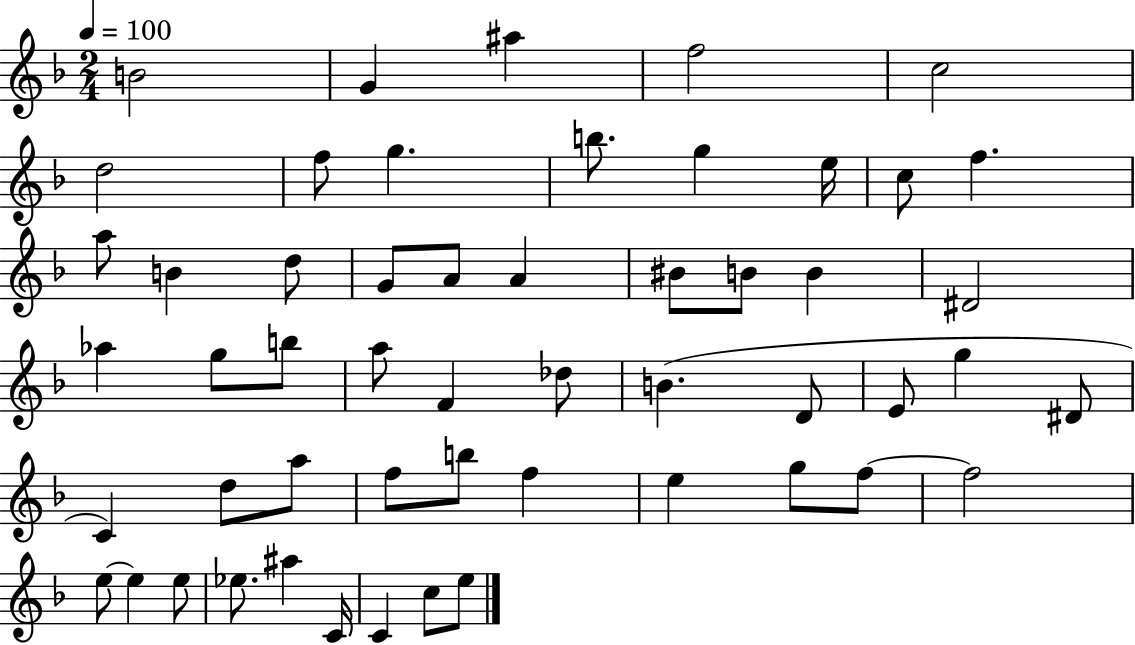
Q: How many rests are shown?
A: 0